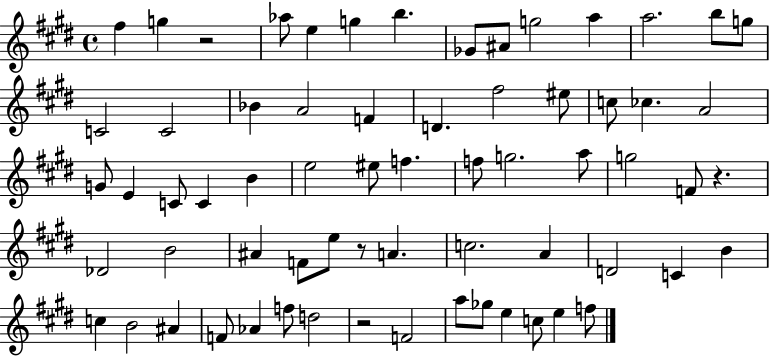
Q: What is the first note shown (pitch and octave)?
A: F#5